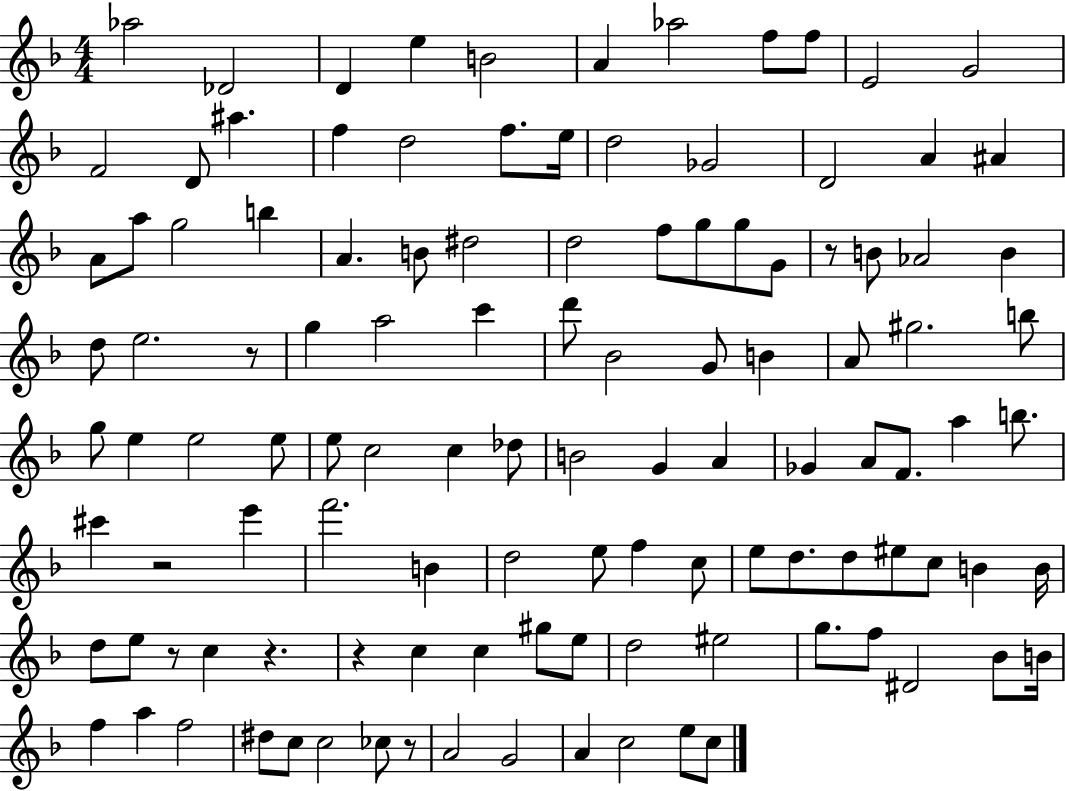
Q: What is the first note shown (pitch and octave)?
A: Ab5